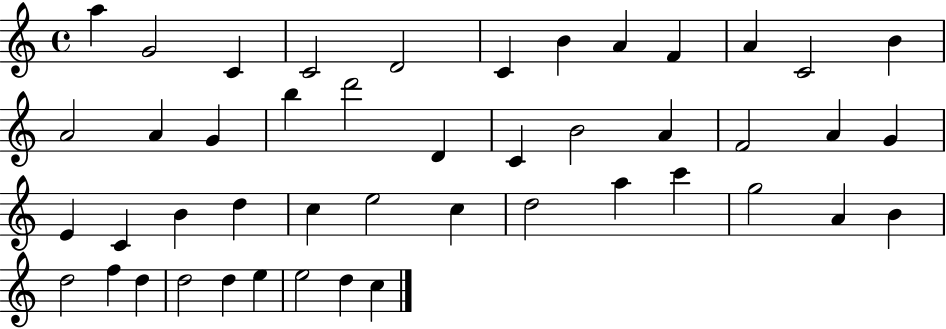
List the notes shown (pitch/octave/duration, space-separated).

A5/q G4/h C4/q C4/h D4/h C4/q B4/q A4/q F4/q A4/q C4/h B4/q A4/h A4/q G4/q B5/q D6/h D4/q C4/q B4/h A4/q F4/h A4/q G4/q E4/q C4/q B4/q D5/q C5/q E5/h C5/q D5/h A5/q C6/q G5/h A4/q B4/q D5/h F5/q D5/q D5/h D5/q E5/q E5/h D5/q C5/q